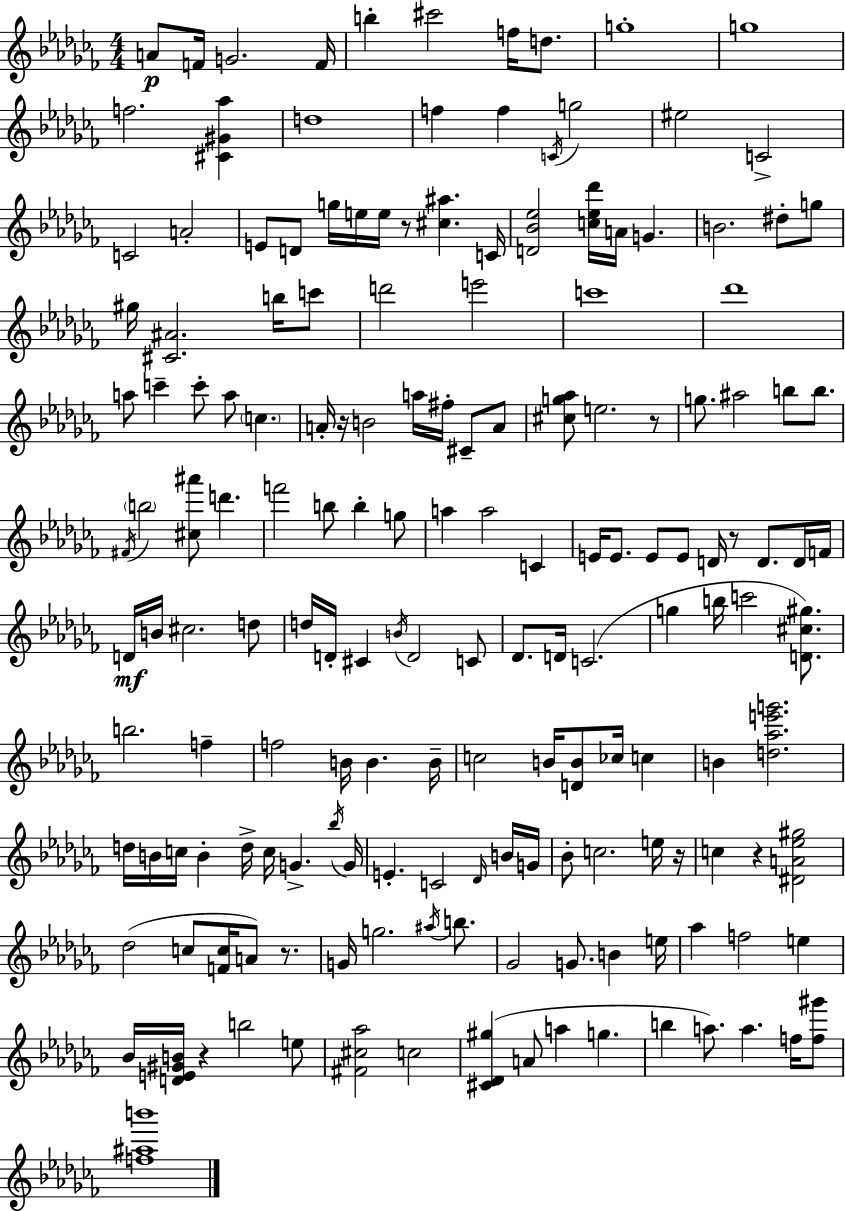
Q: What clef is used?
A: treble